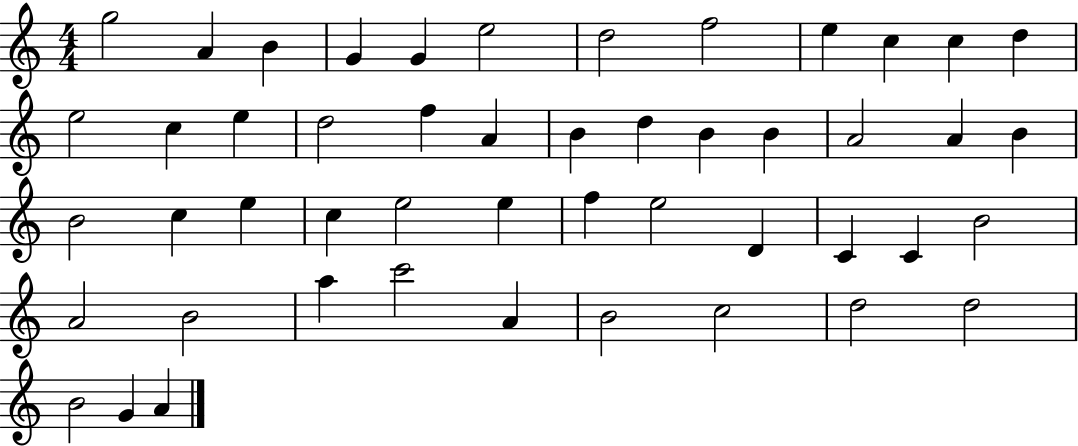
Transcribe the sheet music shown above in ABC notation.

X:1
T:
M:4/4
L:1/8
K:C
g4 A2 B2 | G2 G2 e4 | d4 f4 | e2 c2 c2 d2 |
e4 c2 e2 | d4 f2 A2 | B2 d2 B2 B2 | A4 A2 B2 |
B4 c2 e2 | c2 e4 e2 | f2 e4 D2 | C2 C2 B4 |
A4 B4 | a2 c'4 A2 | B4 c4 | d4 d4 |
B4 G2 A2 |]